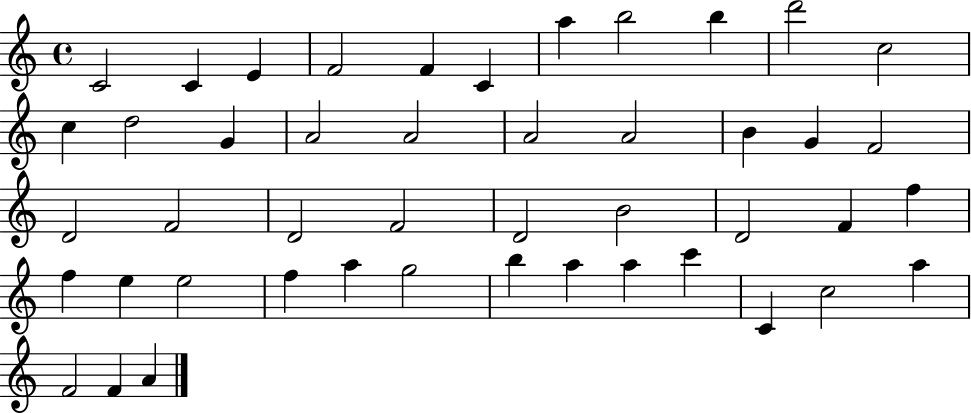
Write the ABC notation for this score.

X:1
T:
M:C
L:1/8
K:C
C4 C2 E2 | F4 F2 C2 | a2 b4 b2 | d'4 c4 |
c2 d4 G2 | A4 A4 | A4 A4 | B2 G2 F4 |
D4 F4 | D4 F4 | D4 B4 | D4 F2 f2 |
f2 e2 e4 | f2 a2 g4 | b2 a2 a2 c'2 | C2 c4 a2 |
F4 F2 A2 |]